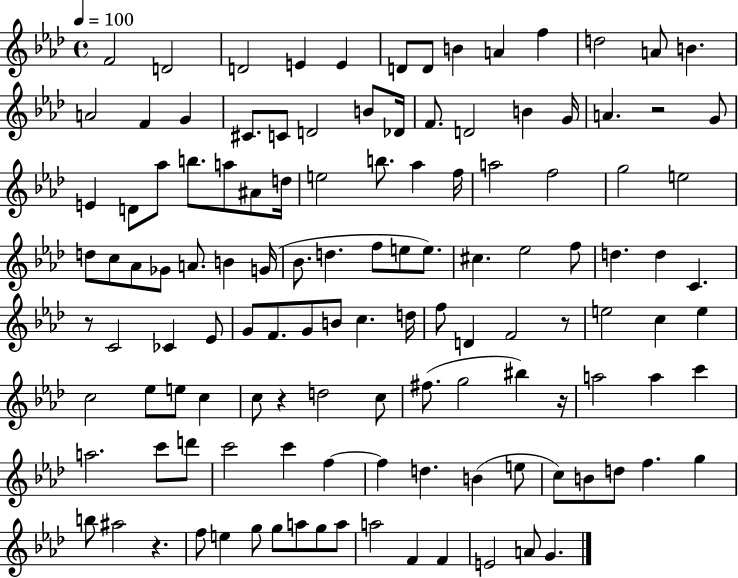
X:1
T:
M:C
L:1/8
Q:1/4=100
K:Ab
F4 =D4 | =D4 =E2 =E2 | =D =D =B2 =A2 f2 | =d4 =A =B3 |
=A4 F2 G2 | ^C3/2 =C =D4 =B _D/2 | F3/2 =D4 =B2 G/2 | =A3 z4 G |
=E2 =D a =b3/2 =a ^A =d/2 | =e4 =b3/2 a2 f/2 | =a4 f4 | g4 =e4 |
=d c A _G =A3/2 =B2 (=G/2 | B3/2 =d3 f =e =e3/2) | ^c3 e4 f | =d3 =d2 C3 |
z C4 _C2 E | G F3/2 G =B c3 =d/2 | f =D2 F4 z | =e4 c2 =e2 |
c4 e =e c2 | c z2 =d4 c | (^f3/2 g4 ^b2) z/2 | =a4 =a2 c'2 |
=a6 c' =d' | c'4 c'2 f2- | f2 =d3 (=B2 =e | c) =B =d f3 g2 |
=b ^a4 z3 | f =e2 g g =a g =a | =a4 F2 F2 | =E4 =A G3 |]